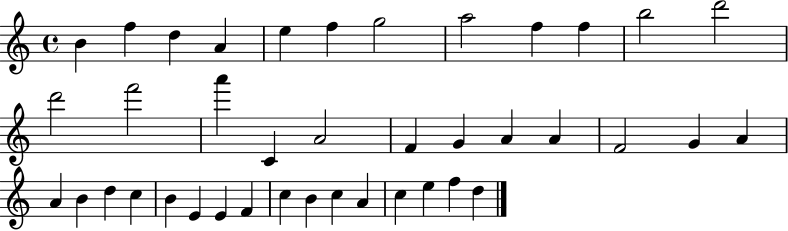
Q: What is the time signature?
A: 4/4